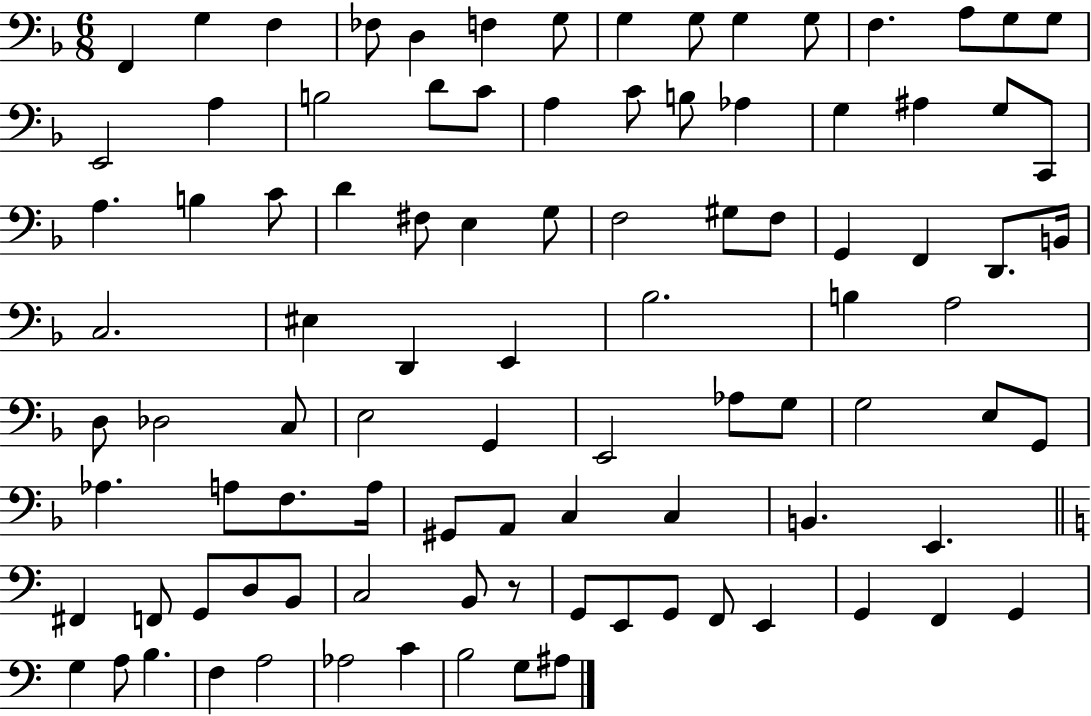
X:1
T:
M:6/8
L:1/8
K:F clef=bass
F,,2 G,2 F,2 | _F, D,2 =F,2 G, | G,2 G, G,2 G, | F,3 A, G, G, |
E,,4 A,2 | =B,4 D C | A,2 C =B, _A,2 | G,2 ^A,2 G, C,, |
A,3 =B,2 C | D2 ^F, E,2 G, | F,4 ^G, F, | G,,2 F,,2 D,,3/2 =B,,/2 |
C,6 | ^E,2 D,,2 =E,,2 | B,6 | =B,2 A,4 |
D, _D,4 C, | E,4 G,,2 | E,,4 _A, G, | G,4 E, G,, |
_A,3 =A, F,3/2 =A,/2 | ^G,, A,, C,2 C,2 | =B,,3 E,,3 ||
K:Am clef=bass
^F,,2 =F,, G,, D, B,, | C,4 B,, z | G,, E,, G,, F,, E,,2 | G,,2 F,,2 G,,2 |
G,2 A, B,3 | F,2 A,4 | _A,4 C2 | B,4 G, ^A, |]